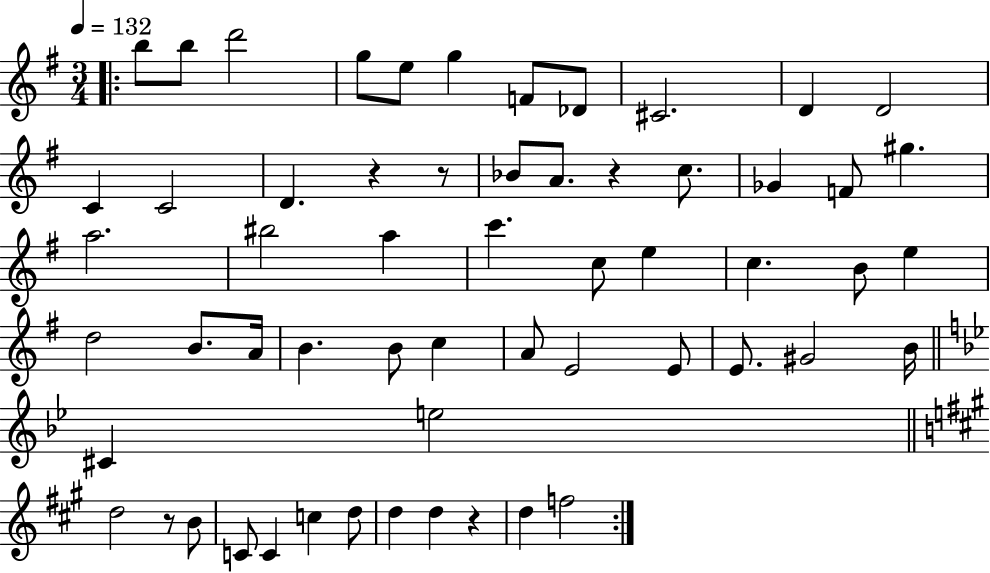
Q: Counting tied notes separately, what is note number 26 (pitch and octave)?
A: E5